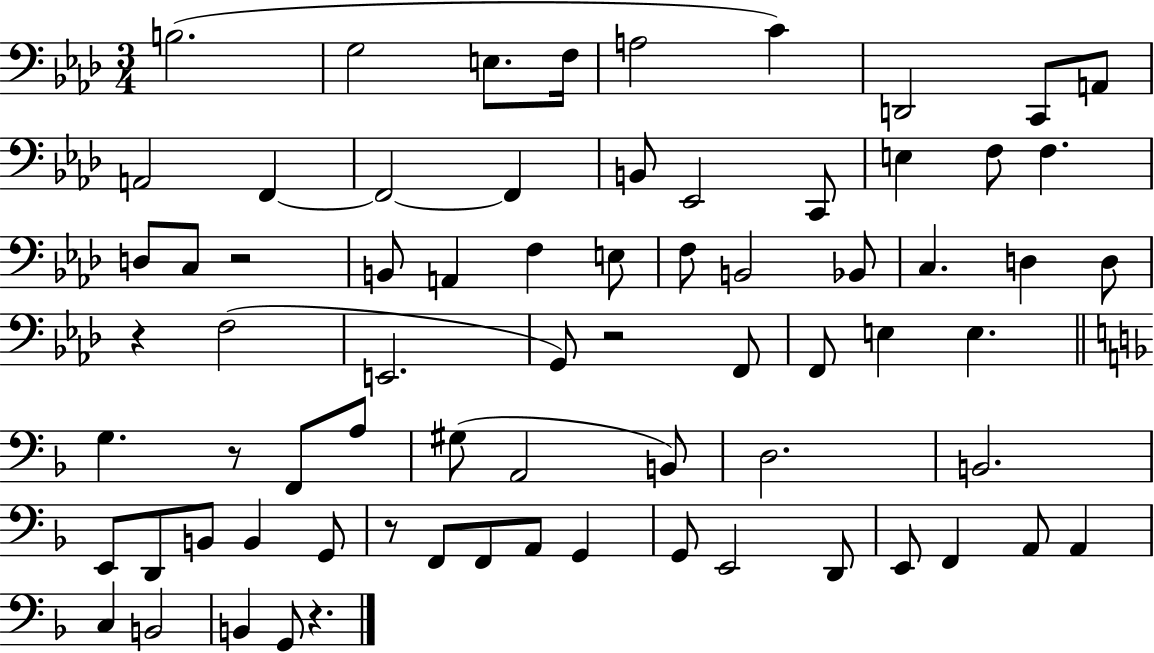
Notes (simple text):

B3/h. G3/h E3/e. F3/s A3/h C4/q D2/h C2/e A2/e A2/h F2/q F2/h F2/q B2/e Eb2/h C2/e E3/q F3/e F3/q. D3/e C3/e R/h B2/e A2/q F3/q E3/e F3/e B2/h Bb2/e C3/q. D3/q D3/e R/q F3/h E2/h. G2/e R/h F2/e F2/e E3/q E3/q. G3/q. R/e F2/e A3/e G#3/e A2/h B2/e D3/h. B2/h. E2/e D2/e B2/e B2/q G2/e R/e F2/e F2/e A2/e G2/q G2/e E2/h D2/e E2/e F2/q A2/e A2/q C3/q B2/h B2/q G2/e R/q.